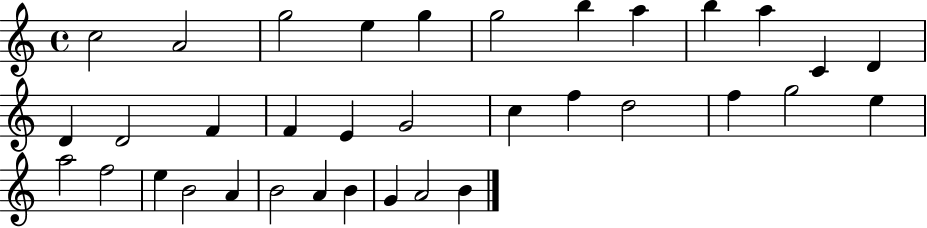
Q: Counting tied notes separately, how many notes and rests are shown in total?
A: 35